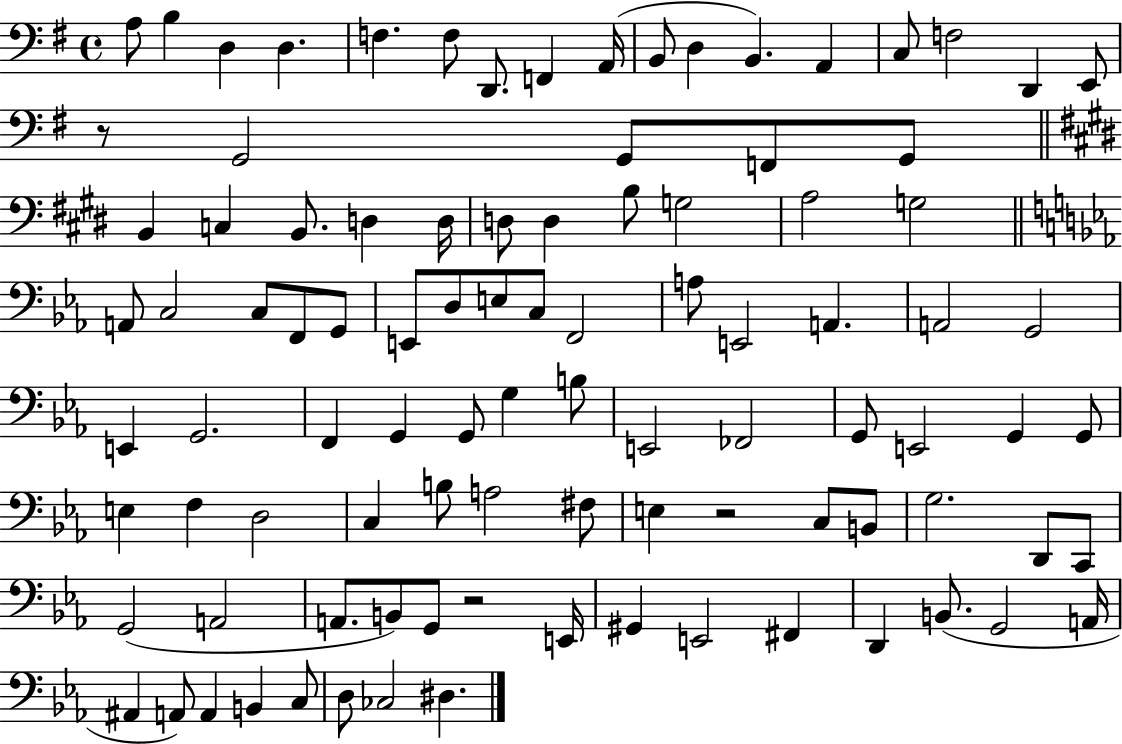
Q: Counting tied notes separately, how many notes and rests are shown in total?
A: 97